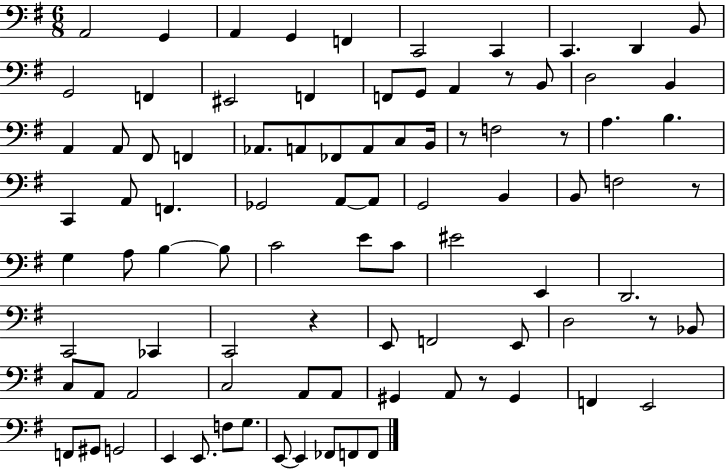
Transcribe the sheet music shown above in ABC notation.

X:1
T:
M:6/8
L:1/8
K:G clef=bass
A,,4 G,,2 | A,,2 G,,2 =F,,2 | C,,4 C,,2 | C,,3 D,,2 B,, |
G,,4 =F,,2 | ^E,,4 =F,,2 | =F,, G,, A,,2 z B,, | D,4 B,,2 |
A,,2 A,, F,, =F,,2 | _A,,3/2 =A,, _F,, =A,, C, B,,/2 | z =F,4 z | A,3 B,3 |
C,,2 A,, =F,,3 | _G,,4 A,,- A,, | G,,4 B,,2 | B,, =F,4 z |
G,2 A, B,2- B, | C4 E C | ^E4 =E,,2 | D,,6 |
C,,4 _C,,2 | C,,4 z2 | E,, =F,,4 E,, | D,4 z _B,, |
C, A,, A,,4 | C,4 A,, A,, | ^G,,2 A,, z ^G,,2 | =F,,2 E,,4 |
=F,, ^G,, =G,,4 | E,,2 E,,3/2 =F, G,3/2 | E,,- E,,2 _F,, =F,, =F,, |]